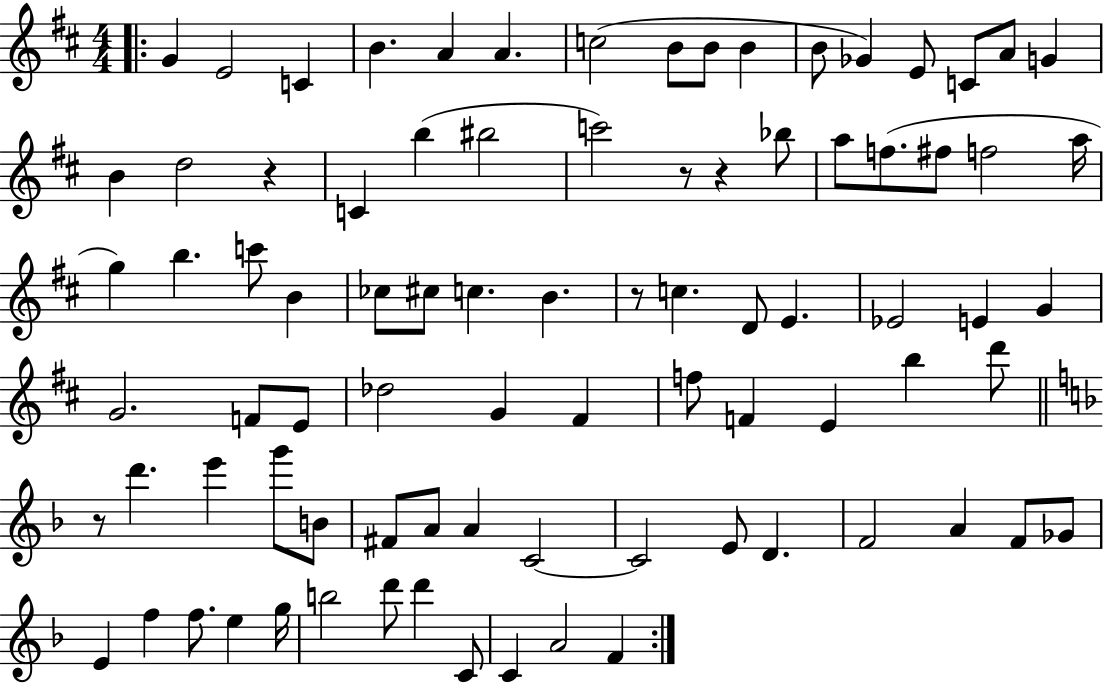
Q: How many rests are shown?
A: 5